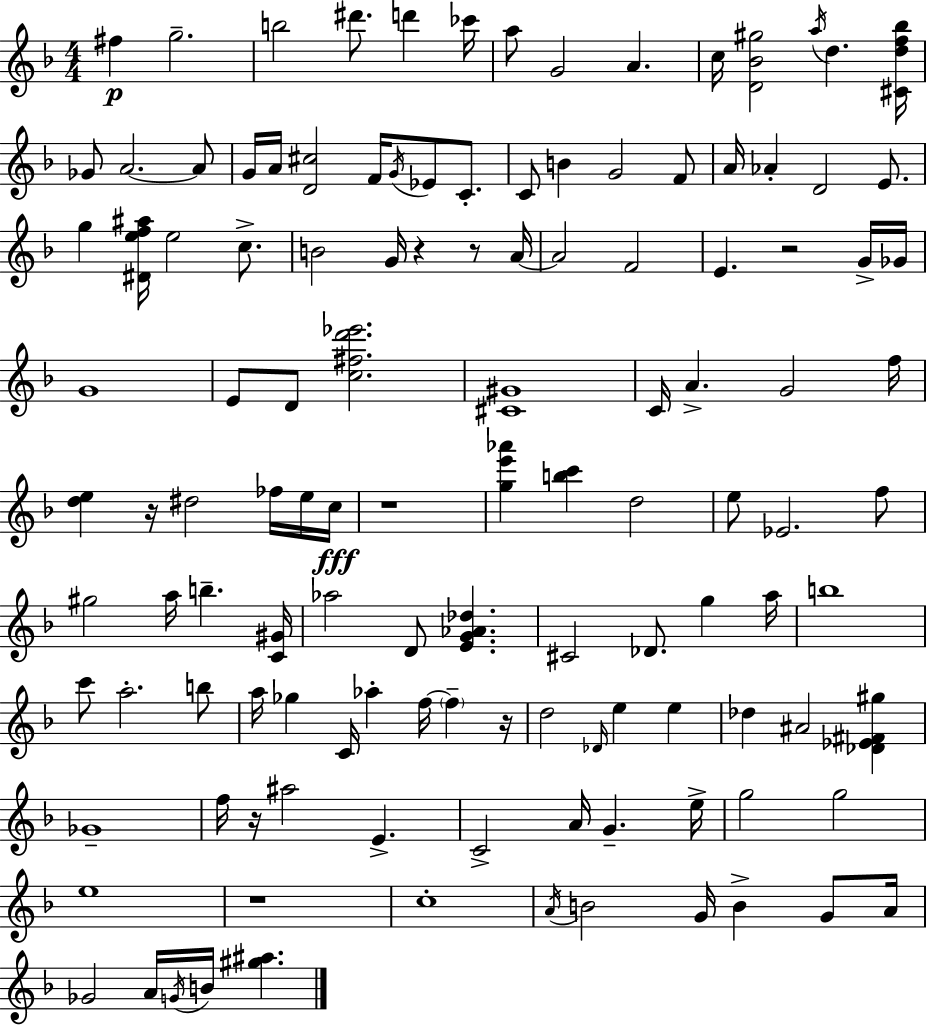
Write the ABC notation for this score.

X:1
T:
M:4/4
L:1/8
K:Dm
!p!^f2 !tenuto!g6 | =b4 ^d'3/2 =d'2 _c'/2 | a G4 A3 | c/2 [DB^g]4 {/a/2} d3 [^Cdfb]/2 |
_G A6- A | G/2 A/2 [D^c]4 F/2 {/G/2} _E .=C3/2 | C =B2 G4 F | A/2 ._A2 D4 E3/2 |
g2 [^Def^a]/2 e4 !accent!c3/2 | =B4 G/2 z2 z A/2- | A4 F4 | E3 z4 !accent!G/2 _G/2 |
G8 | E D [c^fd'_e']6 | [^C^G]8 | C/2 !accent!A3 G4 f/2 |
[de]2 z/2 ^d4 _f/2 e/2 !fff!c/2 | z8 | [ge'_a']2 [=bc']2 d4 | e _E6 f |
^g4 a/2 !tenuto!=b3 [C^G]/2 | _a4 D [EG_A_d]3 | ^C4 _D3/2 g2 a/2 | =b8 |
c' .a6 =b | a/2 _g2 C/2 ._a2 f/2- !tenuto!f2 z/2 | d4 {_D/2} e2 e2 | _d2 ^A4 [_D_E^F^g]2 |
!tenuto!_G8 | f/2 z/2 ^a4 !accent!E3 | !accent!C4 A/2 !tenuto!G3 !accent!e/2 | g4 g4 |
e8 | z8 | .c8 | {/A/2} =B4 G/2 !accent!=B2 G A/2 |
_G4 A/2 {/=G/2} =B/2 [^g^a]3 |]